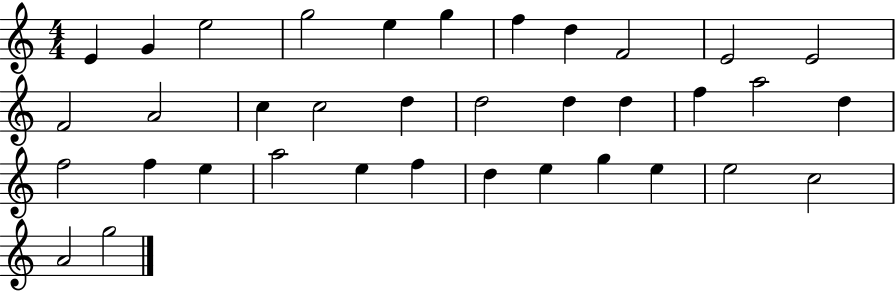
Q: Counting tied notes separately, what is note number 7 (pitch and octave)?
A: F5